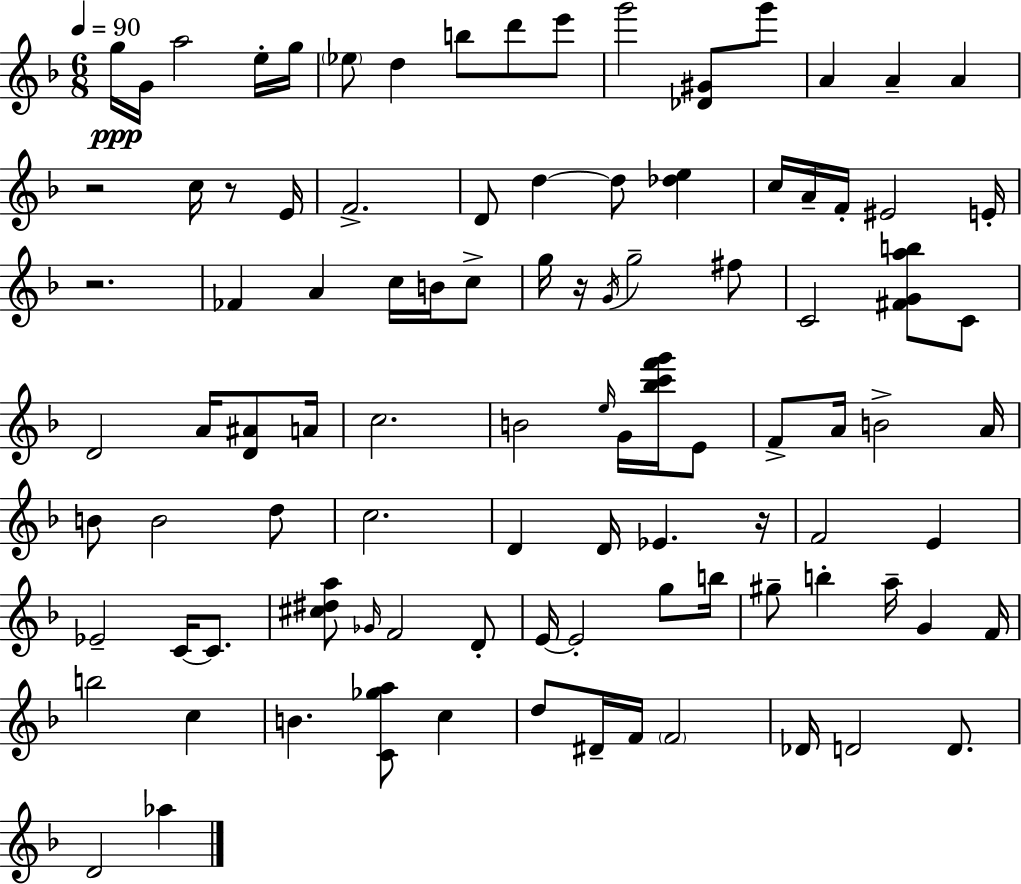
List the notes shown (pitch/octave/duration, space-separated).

G5/s G4/s A5/h E5/s G5/s Eb5/e D5/q B5/e D6/e E6/e G6/h [Db4,G#4]/e G6/e A4/q A4/q A4/q R/h C5/s R/e E4/s F4/h. D4/e D5/q D5/e [Db5,E5]/q C5/s A4/s F4/s E#4/h E4/s R/h. Fb4/q A4/q C5/s B4/s C5/e G5/s R/s {G4/s} G5/h F#5/e C4/h [F#4,G4,A5,B5]/e C4/e D4/h A4/s [D4,A#4]/e A4/s C5/h. B4/h {E5/s} G4/s [Bb5,C6,F6,G6]/s E4/e F4/e A4/s B4/h A4/s B4/e B4/h D5/e C5/h. D4/q D4/s Eb4/q. R/s F4/h E4/q Eb4/h C4/s C4/e. [C#5,D#5,A5]/e {Gb4/s} F4/h D4/e E4/s E4/h G5/e B5/s G#5/e B5/q A5/s G4/q F4/s B5/h C5/q B4/q. [C4,Gb5,A5]/e C5/q D5/e D#4/s F4/s F4/h Db4/s D4/h D4/e. D4/h Ab5/q